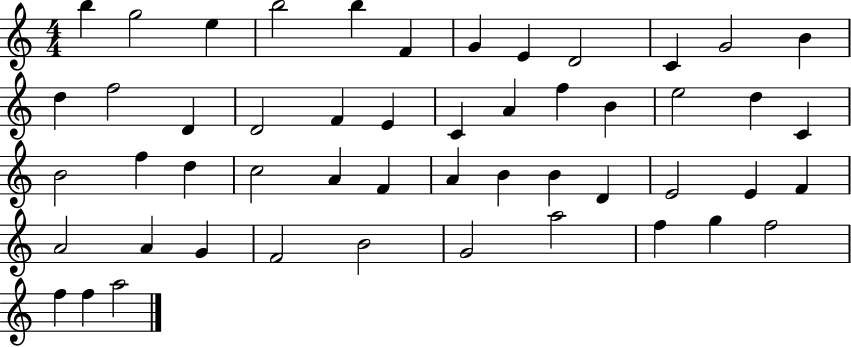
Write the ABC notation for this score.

X:1
T:
M:4/4
L:1/8
K:C
b2 g4 e2 | b4 b2 F2 | G2 E2 D4 | C2 G4 B2 |
d2 f4 D2 | D4 F2 E2 | C2 A2 f2 B2 | e4 d2 C2 |
B4 f2 d2 | c4 A2 F2 | A2 B2 B2 D2 | E4 E2 F2 |
A4 A2 G2 | F4 B4 | G4 a4 | f2 g2 f4 |
f2 f2 a4 |]